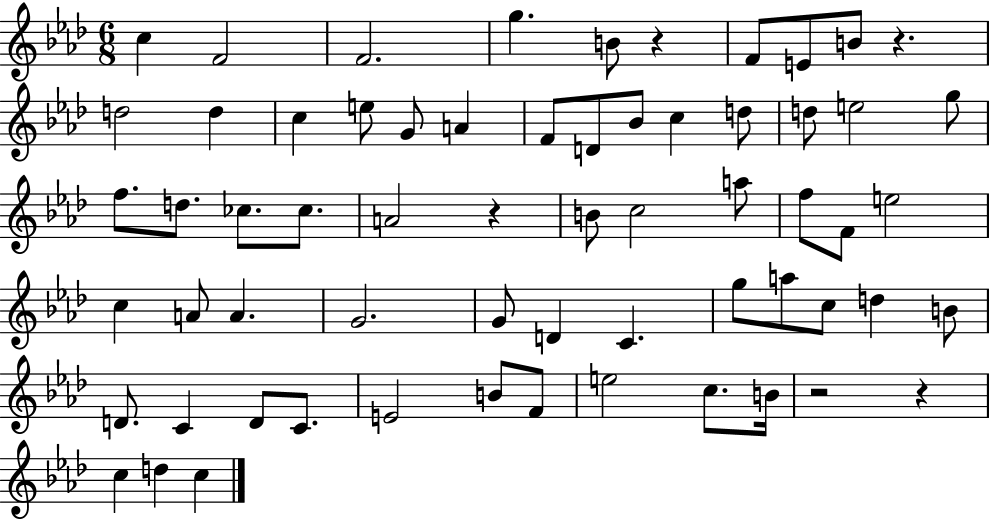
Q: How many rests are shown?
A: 5